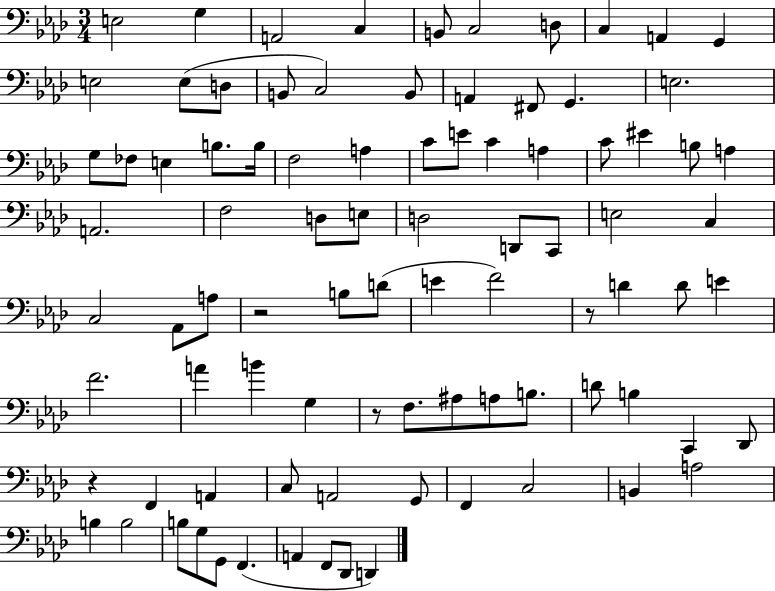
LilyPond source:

{
  \clef bass
  \numericTimeSignature
  \time 3/4
  \key aes \major
  e2 g4 | a,2 c4 | b,8 c2 d8 | c4 a,4 g,4 | \break e2 e8( d8 | b,8 c2) b,8 | a,4 fis,8 g,4. | e2. | \break g8 fes8 e4 b8. b16 | f2 a4 | c'8 e'8 c'4 a4 | c'8 eis'4 b8 a4 | \break a,2. | f2 d8 e8 | d2 d,8 c,8 | e2 c4 | \break c2 aes,8 a8 | r2 b8 d'8( | e'4 f'2) | r8 d'4 d'8 e'4 | \break f'2. | a'4 b'4 g4 | r8 f8. ais8 a8 b8. | d'8 b4 c,4 des,8 | \break r4 f,4 a,4 | c8 a,2 g,8 | f,4 c2 | b,4 a2 | \break b4 b2 | b8 g8 g,8 f,4.( | a,4 f,8 des,8 d,4) | \bar "|."
}